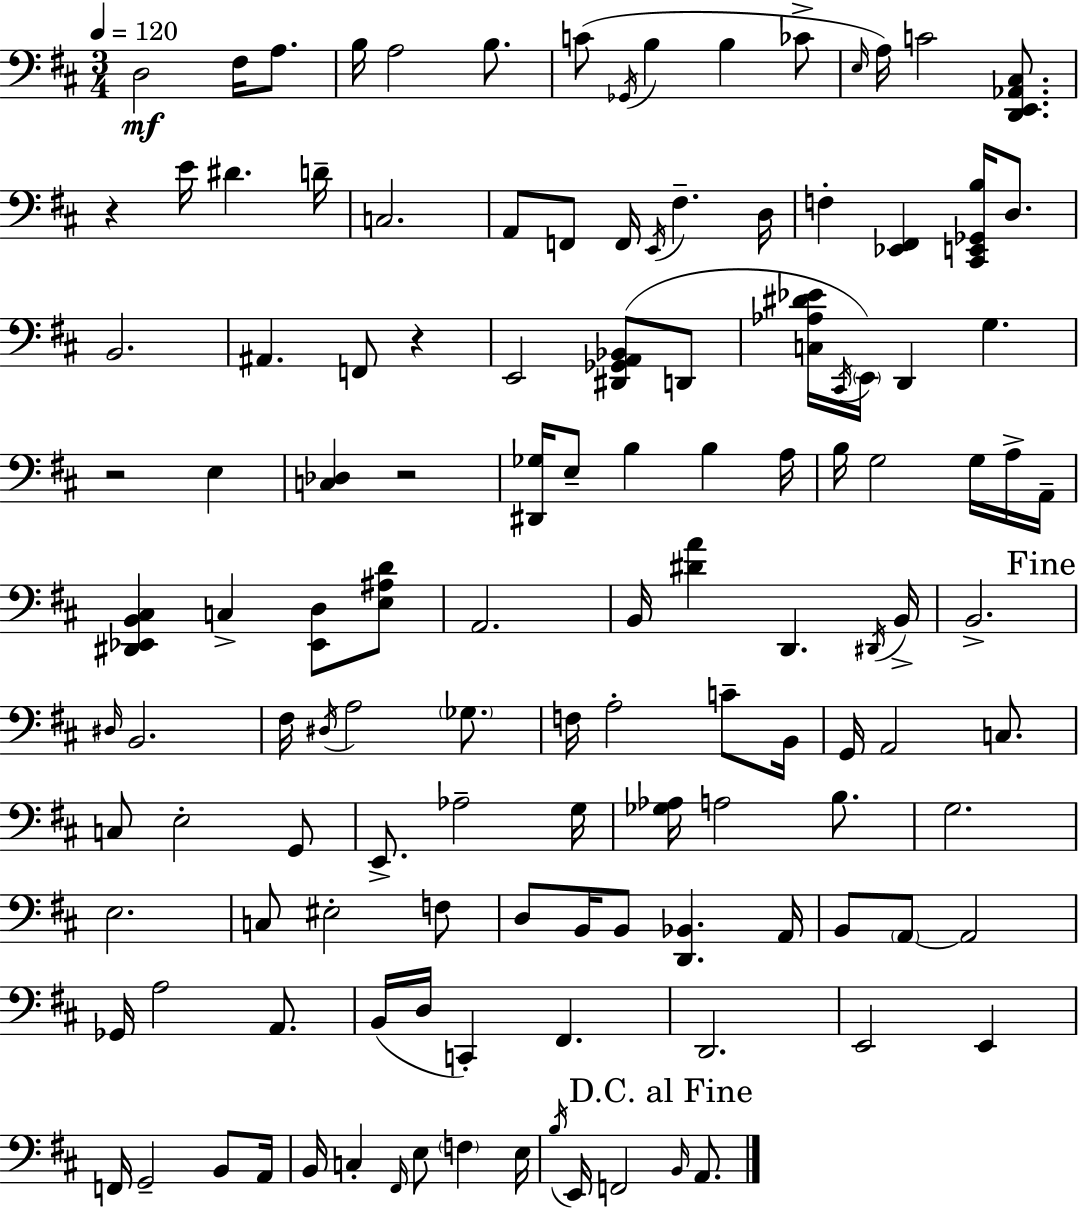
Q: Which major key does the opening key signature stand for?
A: D major